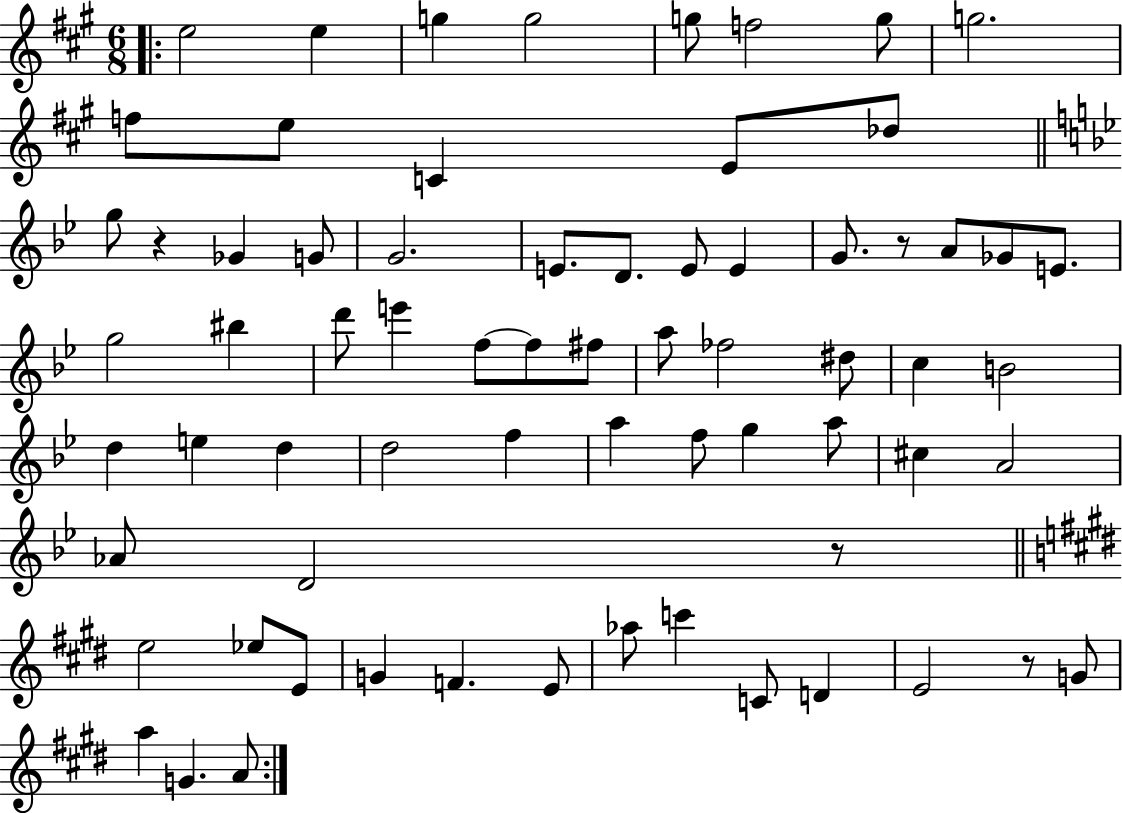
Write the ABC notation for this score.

X:1
T:
M:6/8
L:1/8
K:A
|: e4 e2 | =g2 =g4 | =g =f4 =g | =g6 |
=f e =C2 E _d ||
K:Bb
g z2 _G2 =G | G6 | =E3/2 D3/2 =E =E2 | G3/2 z A _G =E3/2 |
g4 ^b2 | d' =e'2 f- f ^f | a _f4 ^d | c2 =B4 |
d2 =e2 d2 | d4 f2 | a2 f g2 a | ^c2 A4 |
_A D4 z ||
K:E
e4 _e =E | =G2 =F3 E | _a =c'2 =C =D2 | E4 z =G |
a2 =G3 A :|